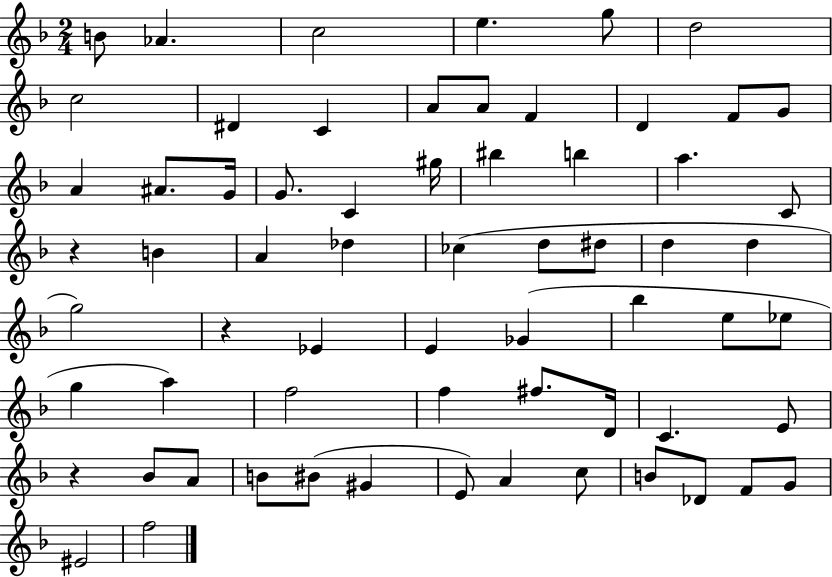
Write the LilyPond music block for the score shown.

{
  \clef treble
  \numericTimeSignature
  \time 2/4
  \key f \major
  b'8 aes'4. | c''2 | e''4. g''8 | d''2 | \break c''2 | dis'4 c'4 | a'8 a'8 f'4 | d'4 f'8 g'8 | \break a'4 ais'8. g'16 | g'8. c'4 gis''16 | bis''4 b''4 | a''4. c'8 | \break r4 b'4 | a'4 des''4 | ces''4( d''8 dis''8 | d''4 d''4 | \break g''2) | r4 ees'4 | e'4 ges'4( | bes''4 e''8 ees''8 | \break g''4 a''4) | f''2 | f''4 fis''8. d'16 | c'4. e'8 | \break r4 bes'8 a'8 | b'8 bis'8( gis'4 | e'8) a'4 c''8 | b'8 des'8 f'8 g'8 | \break eis'2 | f''2 | \bar "|."
}